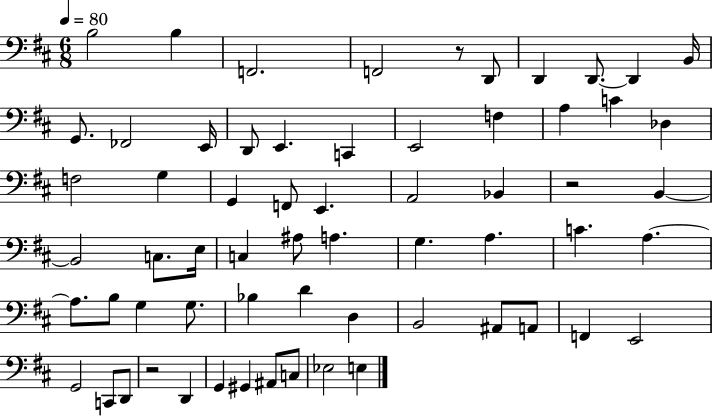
{
  \clef bass
  \numericTimeSignature
  \time 6/8
  \key d \major
  \tempo 4 = 80
  b2 b4 | f,2. | f,2 r8 d,8 | d,4 d,8.~ d,4 b,16 | \break g,8. fes,2 e,16 | d,8 e,4. c,4 | e,2 f4 | a4 c'4 des4 | \break f2 g4 | g,4 f,8 e,4. | a,2 bes,4 | r2 b,4~ | \break b,2 c8. e16 | c4 ais8 a4. | g4. a4. | c'4. a4.~ | \break a8. b8 g4 g8. | bes4 d'4 d4 | b,2 ais,8 a,8 | f,4 e,2 | \break g,2 c,8 d,8 | r2 d,4 | g,4 gis,4 ais,8 c8 | ees2 e4 | \break \bar "|."
}